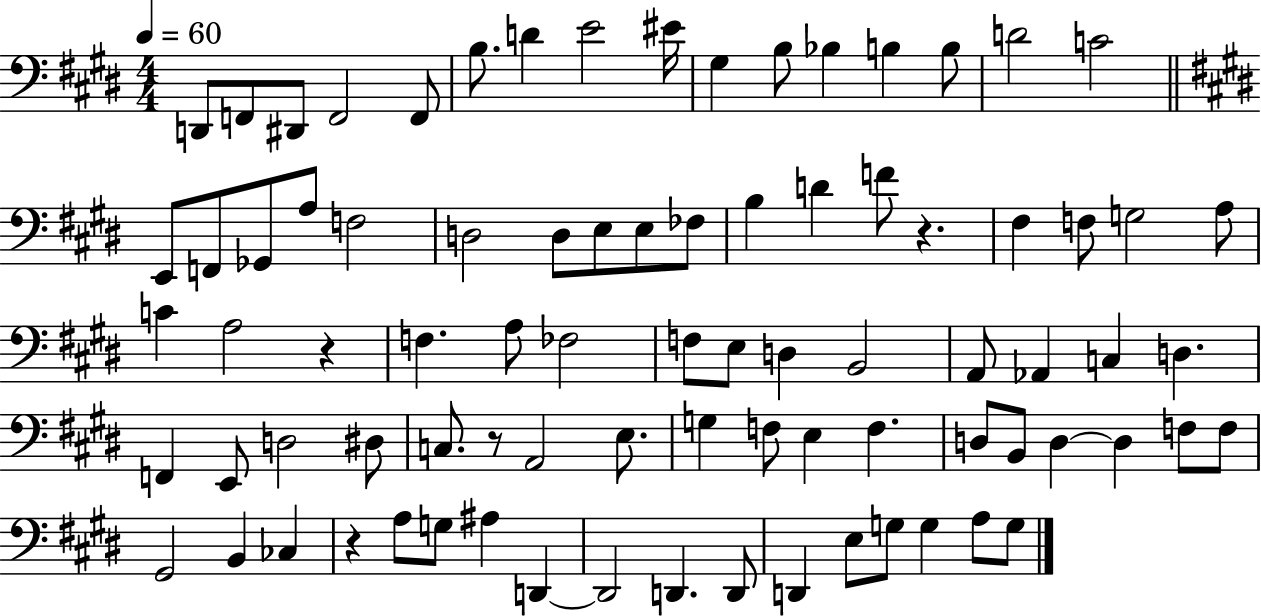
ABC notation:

X:1
T:
M:4/4
L:1/8
Q:1/4=60
K:E clef=bass
=D,, =F,, ^D,, =F,,4 =F,, | B,3/2 =D2 E4 ^E/2 | G,2 B, _B,2 =B,2 =B, | =D4 =C4 ||
K:E clef=bass
E,, =F,, _G,, A, =F,4 | =D,4 =D, E, E, _F, | B,2 =D2 =F z3 | F,2 =F, =G,4 A, |
=C2 A,4 z2 | =F,3 A, _F,4 | =F, E, =D,2 B,,4 | A,, _A,,2 =C,2 =D,3 |
=F,,2 E,, =D,4 ^D, | =C,3/2 z A,,4 E,3/2 | =G,2 =F, E,2 =F,3 | =D, B,, =D,2- =D,2 =F, =F, |
G,,4 B,,2 _C,2 | z2 A, =G, ^A,2 =D,,2- | =D,,4 =D,,3 =D,, | =D,,2 E, =G, =G,2 A, =G, |]